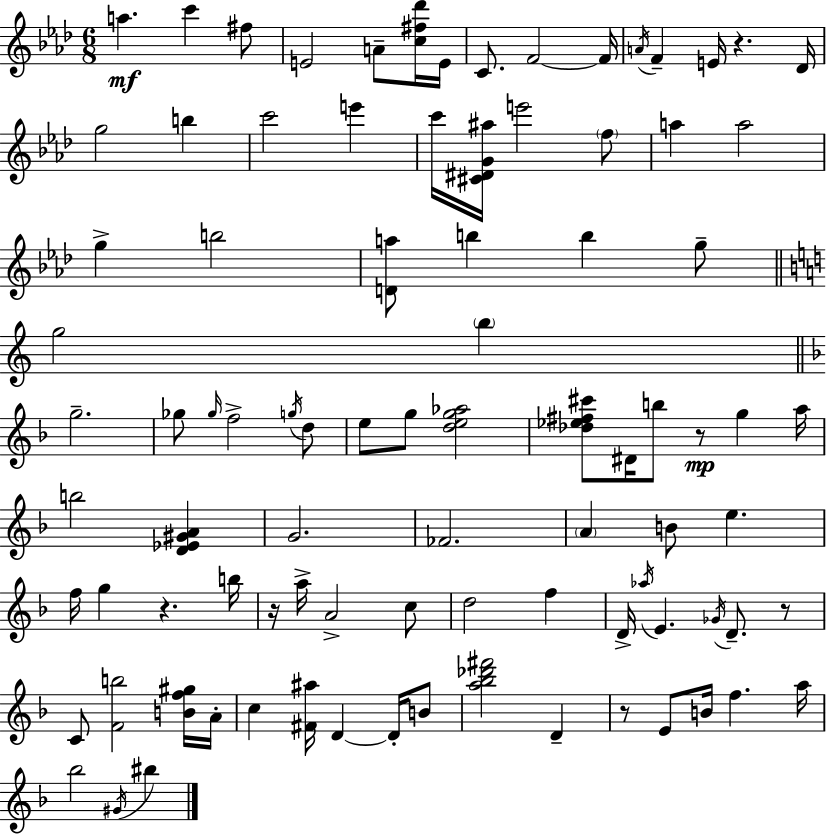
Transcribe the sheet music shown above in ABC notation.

X:1
T:
M:6/8
L:1/8
K:Fm
!mf!=a3 c'2 ^f | =E4 !tenuto!=A [c^fd']/2 =E/2 | C3/2 F4- F/2 | {/=A/2} !tenuto!F2 =E/2 z3 D/2 |
g4 =b2 | c'4 =e'2 | c'/2 [^C^DG^a]/2 =e'4 f | =a2 =a4 |
!accent!g2 =b4 | [=D=a] =b2 =b2 !tenuto!g ||
K:C
g4 b2 ||
K:F
!tenuto!g6 | _g {_g/2} !accent!f4 {/=g/2} d | e g [deg_a]4 | [_d_e^f^c'] ^D/2 =b !mp!z g2 a/2 |
=b4 [D_E^GA]2 | G6 | _F6 | A2 =B e3 |
f/2 g2 z3 =b/2 | z/2 !accent!a/2 !accent!A4 c | d4 f2 | !accent!D/2 {/_a/2} E3 {/_G/2} !tenuto!D3/2 z |
C [F=b]4 [=Bf^g]/2 .A/2 | c2 [^F^a]/2 D2- .D/2 =B | [ab_d'^f']4 !tenuto!=D2 | z E =B/2 f3 a/2 |
b4 {/^G/2} ^b2 |]